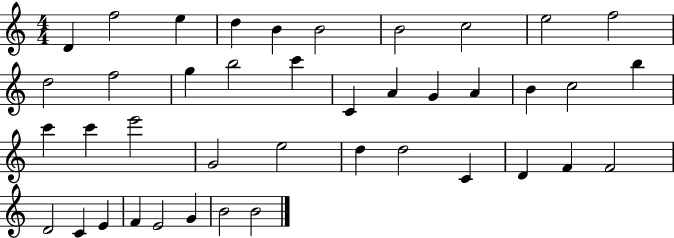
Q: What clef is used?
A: treble